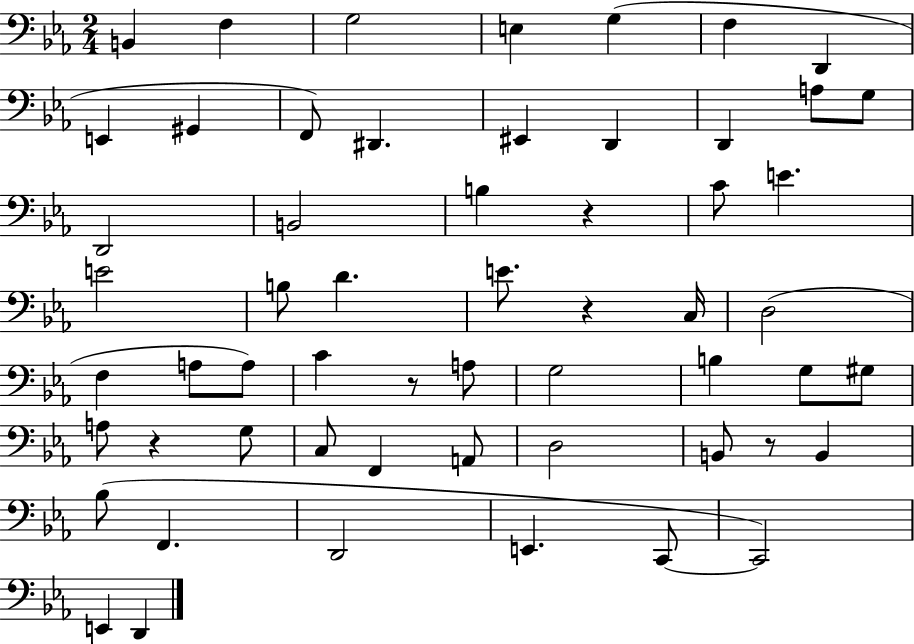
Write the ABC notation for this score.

X:1
T:
M:2/4
L:1/8
K:Eb clef=bass
=B,,2 F,2 | G,4 | =E,2 (G,2 | F,2 D,,2 |
=E,,2 ^G,,2 | F,,) ^D,,3 | ^E,,2 D,,2 | D,,2 =A, G, |
D,,4 | =B,,4 | =B,2 z2 | C =E3 |
=E4 | =B, D3 | =E3/2 z2 C,/2 | (D,4 |
F,2 =A, =A,) | C2 z =A, | G,4 | =B,2 G, ^G, |
=A, z2 G, | C, F,,2 =A,, | D,4 | =B,, z =B,,2 |
(B, F,,3 | D,,4 | =E,,3 C,,- | C,,4) |
=E,,2 D,,2 |]